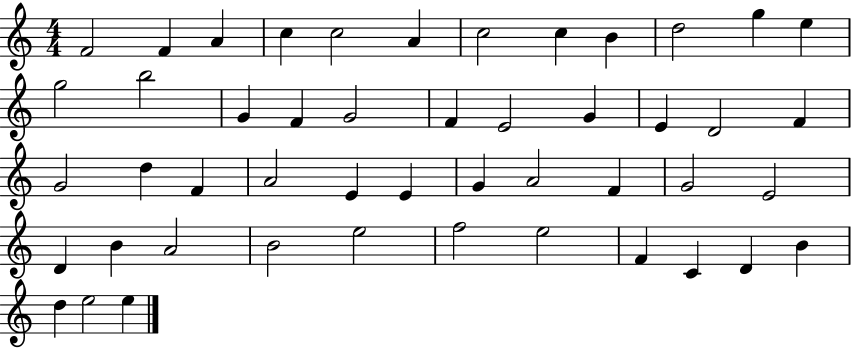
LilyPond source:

{
  \clef treble
  \numericTimeSignature
  \time 4/4
  \key c \major
  f'2 f'4 a'4 | c''4 c''2 a'4 | c''2 c''4 b'4 | d''2 g''4 e''4 | \break g''2 b''2 | g'4 f'4 g'2 | f'4 e'2 g'4 | e'4 d'2 f'4 | \break g'2 d''4 f'4 | a'2 e'4 e'4 | g'4 a'2 f'4 | g'2 e'2 | \break d'4 b'4 a'2 | b'2 e''2 | f''2 e''2 | f'4 c'4 d'4 b'4 | \break d''4 e''2 e''4 | \bar "|."
}